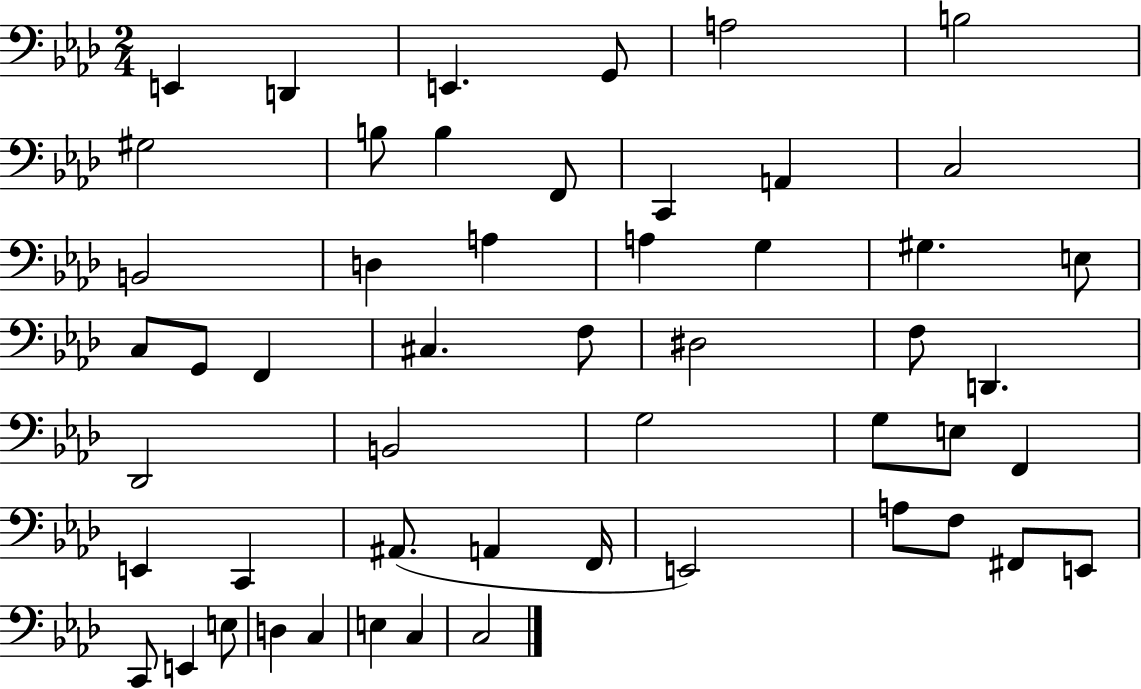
E2/q D2/q E2/q. G2/e A3/h B3/h G#3/h B3/e B3/q F2/e C2/q A2/q C3/h B2/h D3/q A3/q A3/q G3/q G#3/q. E3/e C3/e G2/e F2/q C#3/q. F3/e D#3/h F3/e D2/q. Db2/h B2/h G3/h G3/e E3/e F2/q E2/q C2/q A#2/e. A2/q F2/s E2/h A3/e F3/e F#2/e E2/e C2/e E2/q E3/e D3/q C3/q E3/q C3/q C3/h